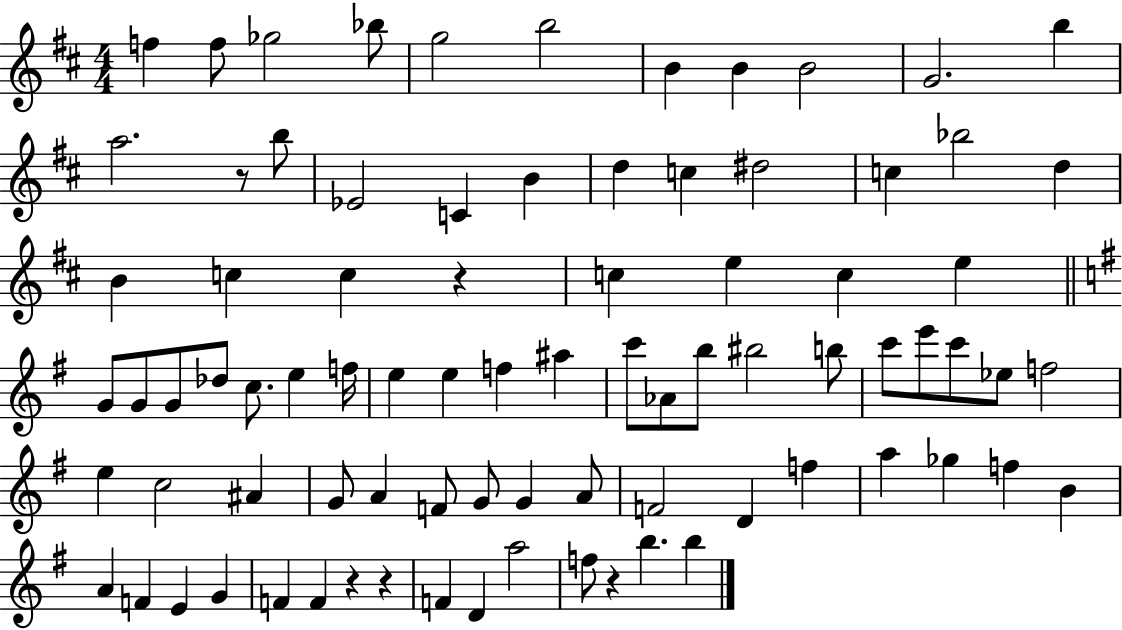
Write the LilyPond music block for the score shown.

{
  \clef treble
  \numericTimeSignature
  \time 4/4
  \key d \major
  f''4 f''8 ges''2 bes''8 | g''2 b''2 | b'4 b'4 b'2 | g'2. b''4 | \break a''2. r8 b''8 | ees'2 c'4 b'4 | d''4 c''4 dis''2 | c''4 bes''2 d''4 | \break b'4 c''4 c''4 r4 | c''4 e''4 c''4 e''4 | \bar "||" \break \key g \major g'8 g'8 g'8 des''8 c''8. e''4 f''16 | e''4 e''4 f''4 ais''4 | c'''8 aes'8 b''8 bis''2 b''8 | c'''8 e'''8 c'''8 ees''8 f''2 | \break e''4 c''2 ais'4 | g'8 a'4 f'8 g'8 g'4 a'8 | f'2 d'4 f''4 | a''4 ges''4 f''4 b'4 | \break a'4 f'4 e'4 g'4 | f'4 f'4 r4 r4 | f'4 d'4 a''2 | f''8 r4 b''4. b''4 | \break \bar "|."
}